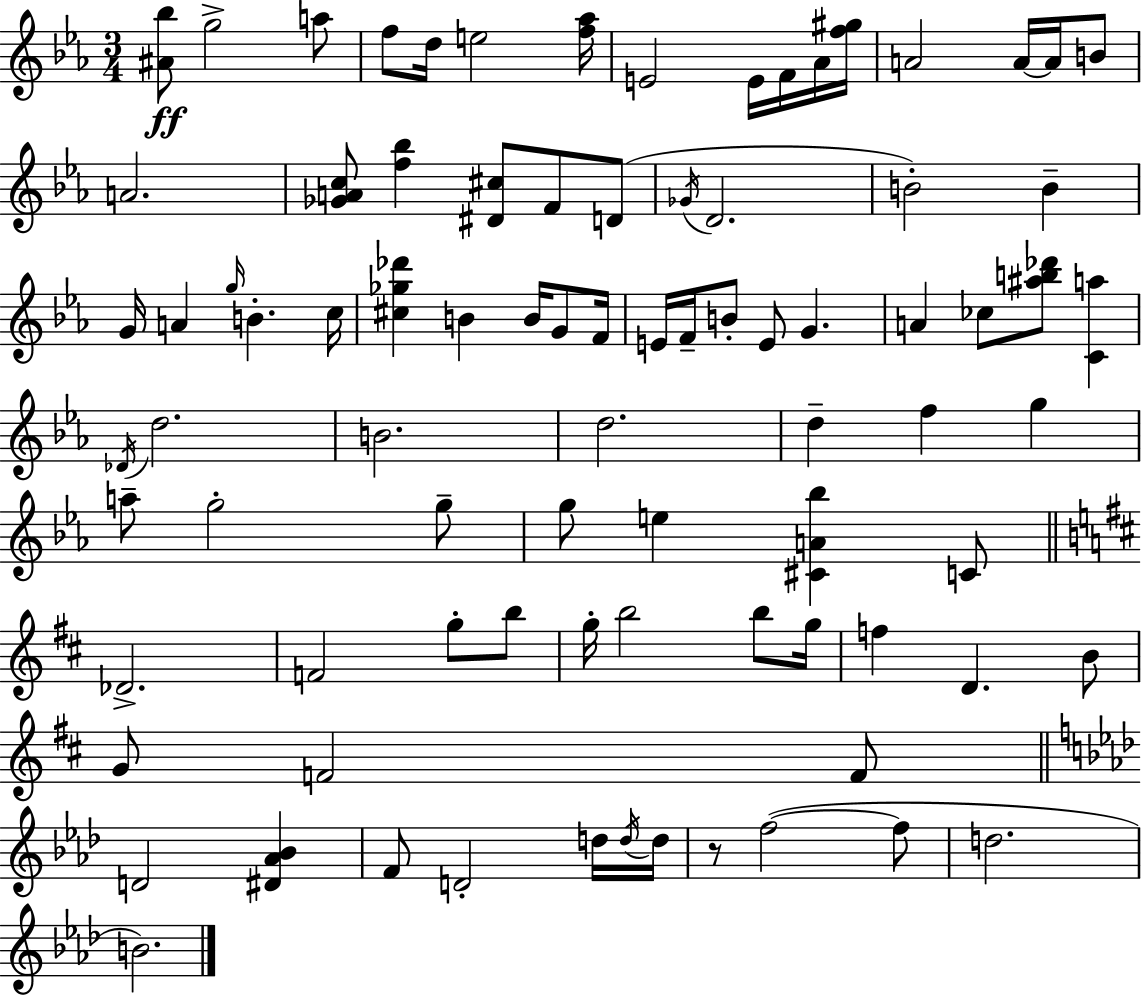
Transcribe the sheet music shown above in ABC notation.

X:1
T:
M:3/4
L:1/8
K:Eb
!ff![^Ab] !accent!g4 =a | f d/2 =e4 [fa]/2 | =E4 =E/2 F/2 A/2 [f^g]/2 | =A4 =A/2- =A/2 =B |
=A6 | [_G=Ac] [fb]2 [^D^c] F (=D | {/_G/2} D6 | .=B4) !tenuto!=B2 |
G/2 =A2 {g/2} .=B3 c/2 | [^c_g_d']2 =B2 =B/2 =G F/2 | =E/2 !tenuto!F/2 .=B =E G3 | =A2 _c [^a=b_d'] [=C=a]2 |
{/_D/2} =d6 | =B6 | d6 | !tenuto!d2 f2 g2 |
!tenuto!=a .g4 !tenuto!g | g =e2 [^C=Ab]2 =C ||
K:D
!accent!_D6 | =F4 .g b | .g/2 b4 b g/2 | =f2 D3 B |
G =F4 =F ||
K:Ab
=D4 [^DAB]2 | F .=D4 =d/2 {/=d/2} =d/2 | z (f4- f | =d6 |
=B6) |]